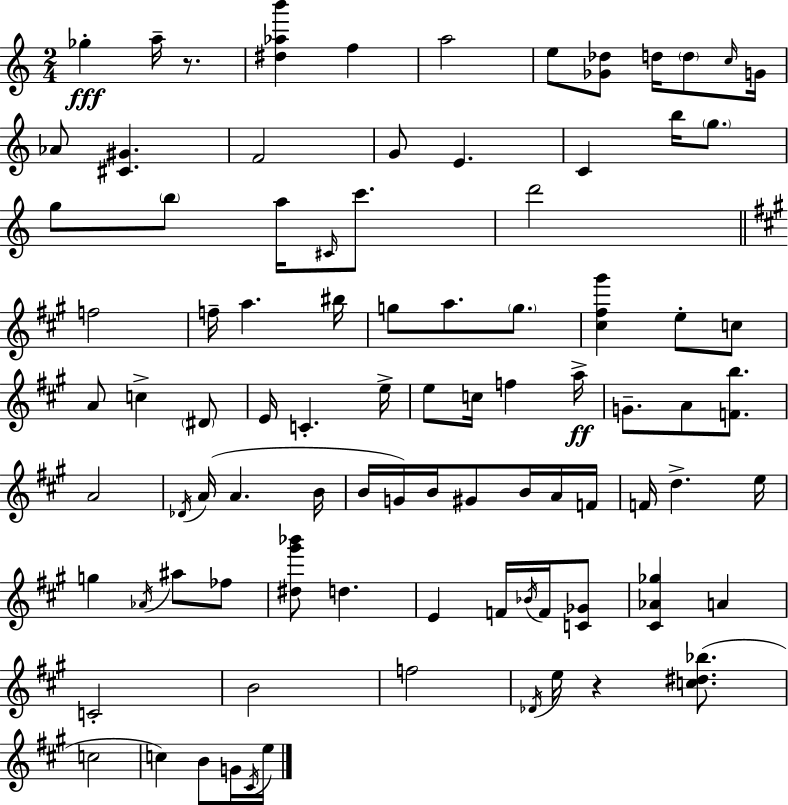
{
  \clef treble
  \numericTimeSignature
  \time 2/4
  \key c \major
  ges''4-.\fff a''16-- r8. | <dis'' aes'' b'''>4 f''4 | a''2 | e''8 <ges' des''>8 d''16 \parenthesize d''8 \grace { c''16 } g'16 | \break aes'8 <cis' gis'>4. | f'2 | g'8 e'4. | c'4 b''16 \parenthesize g''8. | \break g''8 \parenthesize b''8 a''16 \grace { cis'16 } c'''8. | d'''2 | \bar "||" \break \key a \major f''2 | f''16-- a''4. bis''16 | g''8 a''8. \parenthesize g''8. | <cis'' fis'' gis'''>4 e''8-. c''8 | \break a'8 c''4-> \parenthesize dis'8 | e'16 c'4.-. e''16-> | e''8 c''16 f''4 a''16->\ff | g'8.-- a'8 <f' b''>8. | \break a'2 | \acciaccatura { des'16 } a'16( a'4. b'16 | b'16 g'16) b'16 gis'8 b'16 a'16 f'16 | f'16 d''4.-> e''16 | \break g''4 \acciaccatura { aes'16 } ais''8 fes''8 | <dis'' gis''' bes'''>8 d''4. | e'4 f'16 \acciaccatura { bes'16 } f'16 <c' ges'>8 | <cis' aes' ges''>4 a'4 | \break c'2-. | b'2 | f''2 | \acciaccatura { des'16 } e''16 r4 <c'' dis'' bes''>8.( | \break c''2 | c''4) b'8 g'16 \acciaccatura { cis'16 } e''16 | \bar "|."
}